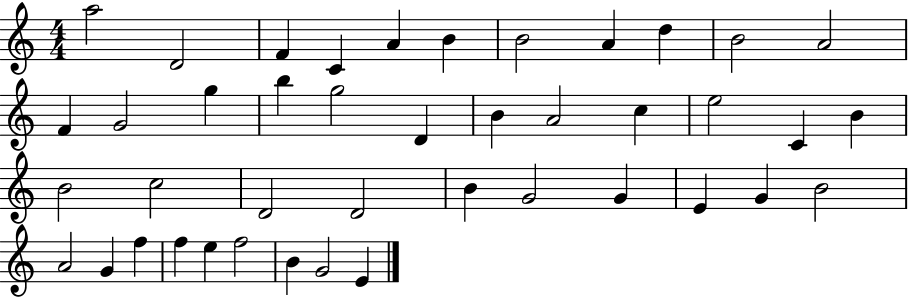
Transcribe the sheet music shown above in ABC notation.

X:1
T:
M:4/4
L:1/8
K:C
a4 D4 | F2 C2 A2 B2 | B4 A2 d2 | B4 A4 |
F2 G4 g2 | b2 g4 D2 | B2 A4 c2 | e4 C2 B2 |
B4 c4 | D4 D4 | B2 G4 G2 | E2 G2 B4 |
A4 G2 f2 | f2 e2 f4 | B2 G4 E2 |]